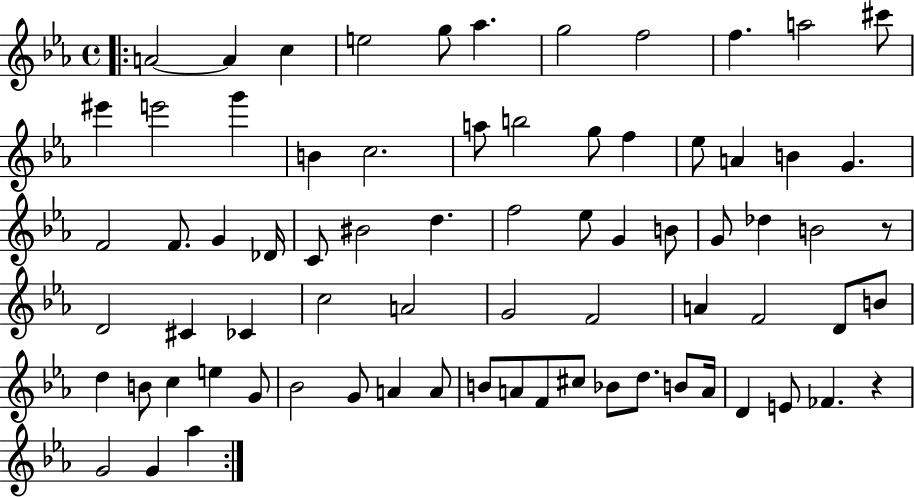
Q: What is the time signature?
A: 4/4